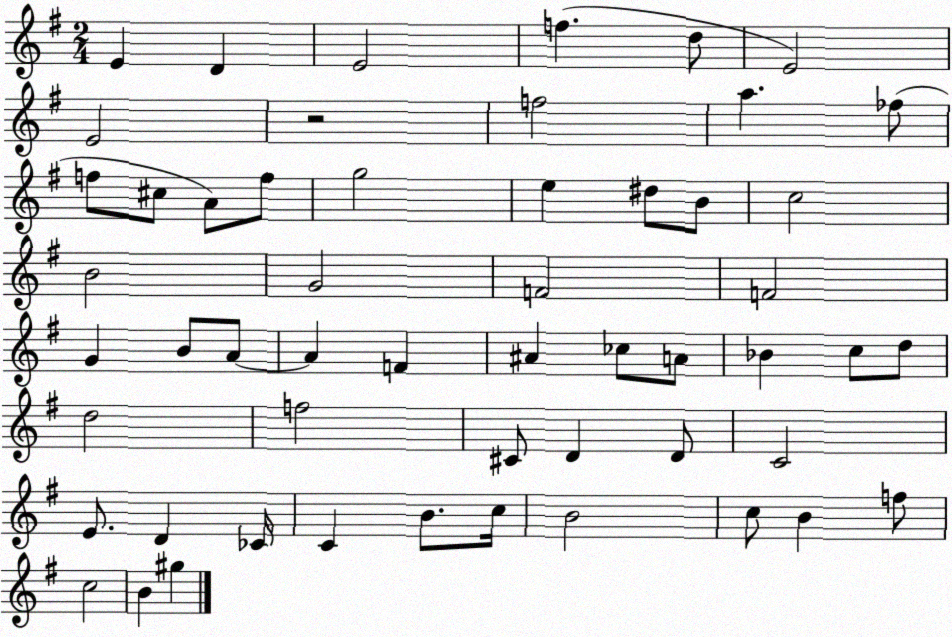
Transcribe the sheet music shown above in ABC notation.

X:1
T:
M:2/4
L:1/8
K:G
E2 D2 | E4 | (=f3 d | E4) |
E4 | z4 | =f4 | a3 (_f |
=f ^c A) =f | g4 | e2 ^d B | c4 |
B4 | G4 | =F4 | =F4 |
G2 B A- | A2 =F2 | ^A2 _c =A | _B2 c d |
d4 | =f4 | ^C D2 D | C4 |
E3/2 D2 _C/2 | C2 B3/2 c/2 | B4 | c B2 =f |
c4 | B2 ^g2 |]